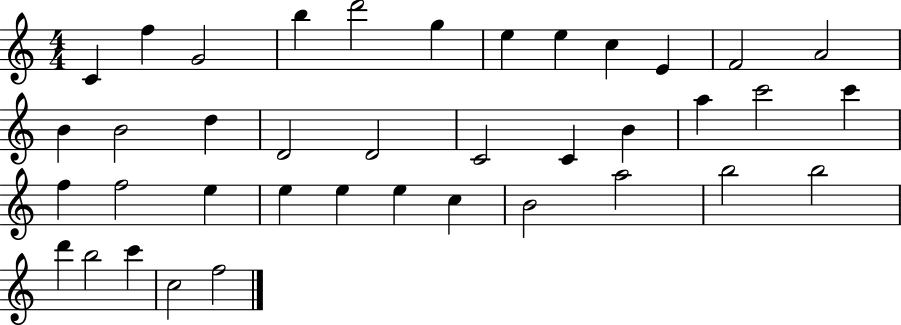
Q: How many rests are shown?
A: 0